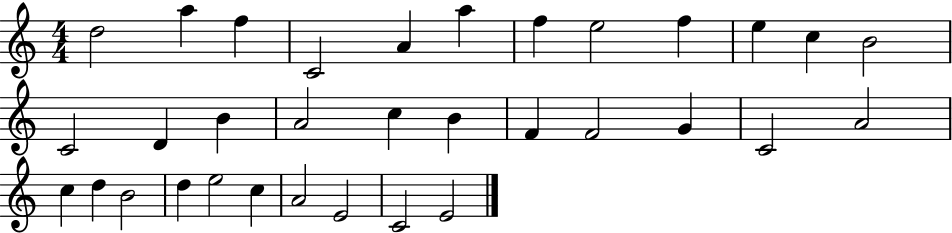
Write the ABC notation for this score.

X:1
T:
M:4/4
L:1/8
K:C
d4 a2 f2 | C4 A2 a2 | f2 e4 f2 | e2 c2 B4 |
C4 D2 B2 | A4 c2 B2 | F2 F4 G2 | C4 A4 |
c2 d2 B4 | d2 e4 c2 | A4 E4 | C4 E4 |]